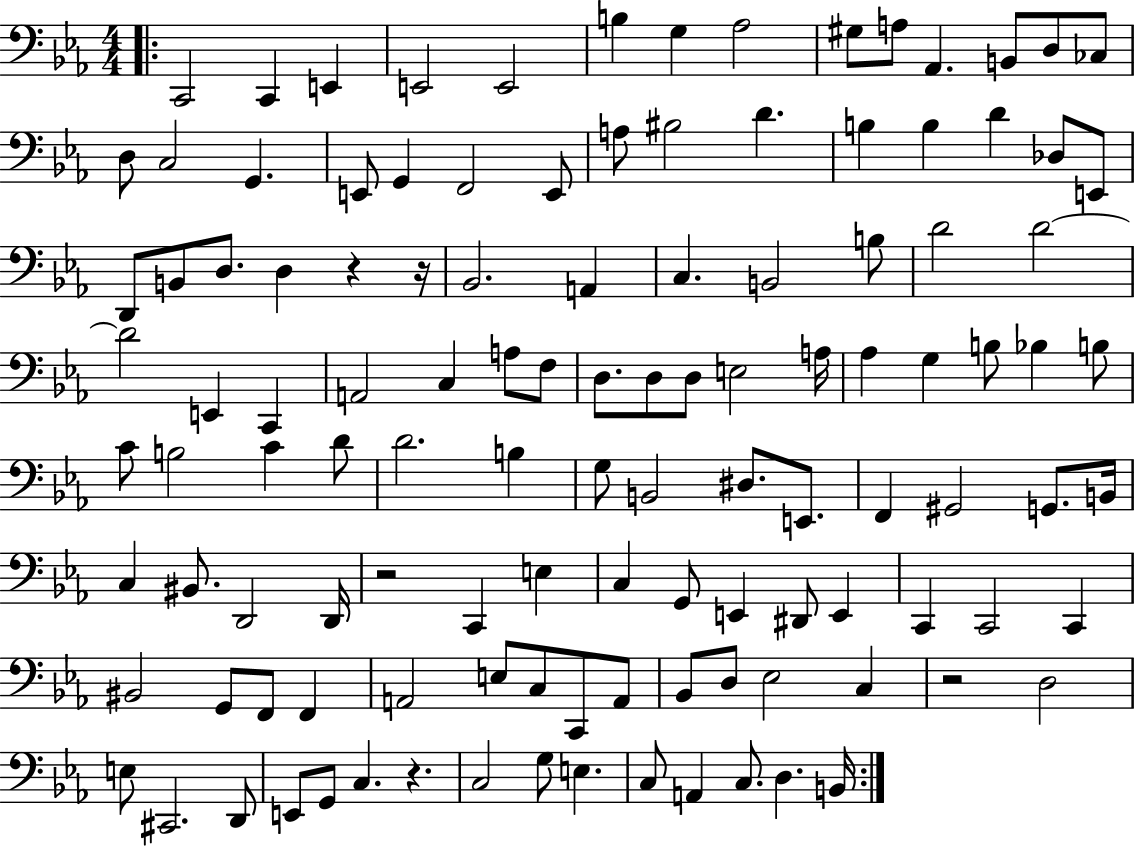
C2/h C2/q E2/q E2/h E2/h B3/q G3/q Ab3/h G#3/e A3/e Ab2/q. B2/e D3/e Cb3/e D3/e C3/h G2/q. E2/e G2/q F2/h E2/e A3/e B#3/h D4/q. B3/q B3/q D4/q Db3/e E2/e D2/e B2/e D3/e. D3/q R/q R/s Bb2/h. A2/q C3/q. B2/h B3/e D4/h D4/h D4/h E2/q C2/q A2/h C3/q A3/e F3/e D3/e. D3/e D3/e E3/h A3/s Ab3/q G3/q B3/e Bb3/q B3/e C4/e B3/h C4/q D4/e D4/h. B3/q G3/e B2/h D#3/e. E2/e. F2/q G#2/h G2/e. B2/s C3/q B#2/e. D2/h D2/s R/h C2/q E3/q C3/q G2/e E2/q D#2/e E2/q C2/q C2/h C2/q B#2/h G2/e F2/e F2/q A2/h E3/e C3/e C2/e A2/e Bb2/e D3/e Eb3/h C3/q R/h D3/h E3/e C#2/h. D2/e E2/e G2/e C3/q. R/q. C3/h G3/e E3/q. C3/e A2/q C3/e. D3/q. B2/s